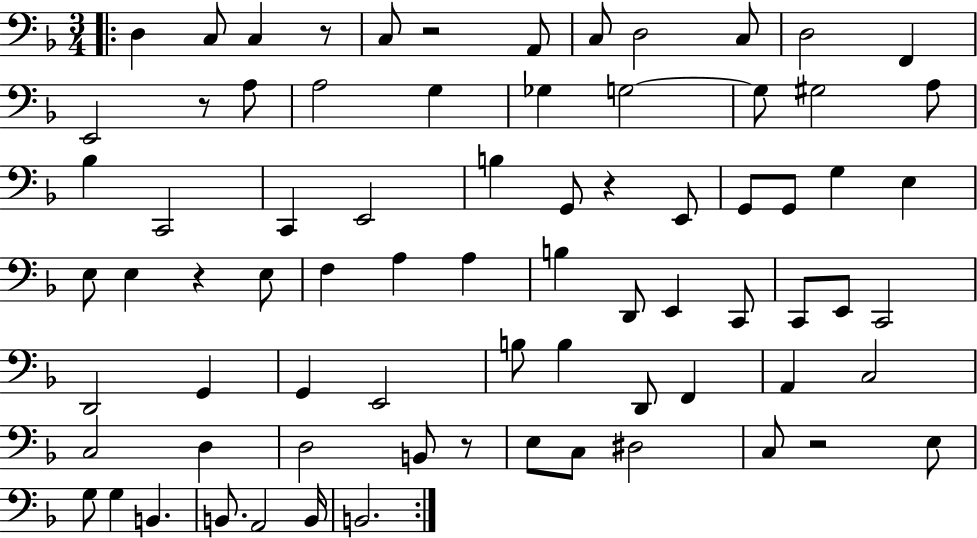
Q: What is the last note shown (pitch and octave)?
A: B2